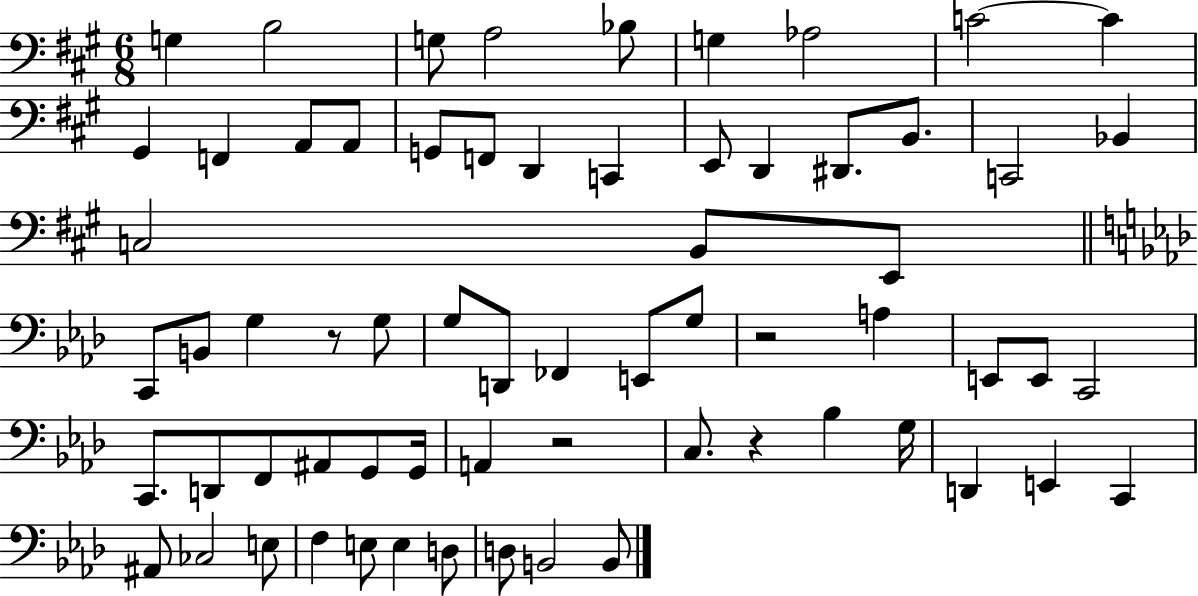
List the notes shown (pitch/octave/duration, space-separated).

G3/q B3/h G3/e A3/h Bb3/e G3/q Ab3/h C4/h C4/q G#2/q F2/q A2/e A2/e G2/e F2/e D2/q C2/q E2/e D2/q D#2/e. B2/e. C2/h Bb2/q C3/h B2/e E2/e C2/e B2/e G3/q R/e G3/e G3/e D2/e Fb2/q E2/e G3/e R/h A3/q E2/e E2/e C2/h C2/e. D2/e F2/e A#2/e G2/e G2/s A2/q R/h C3/e. R/q Bb3/q G3/s D2/q E2/q C2/q A#2/e Cb3/h E3/e F3/q E3/e E3/q D3/e D3/e B2/h B2/e